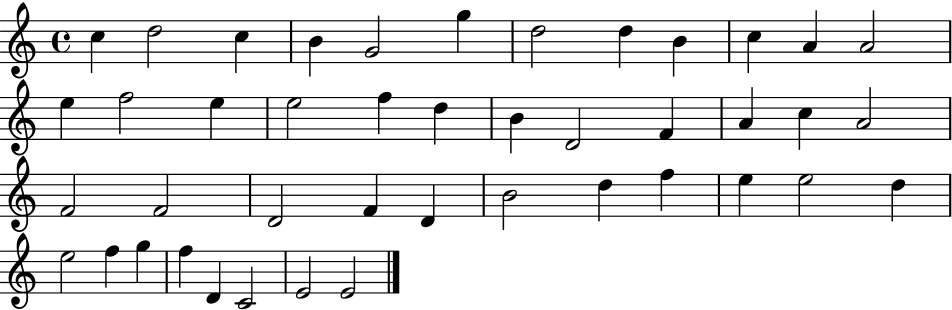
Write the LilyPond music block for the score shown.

{
  \clef treble
  \time 4/4
  \defaultTimeSignature
  \key c \major
  c''4 d''2 c''4 | b'4 g'2 g''4 | d''2 d''4 b'4 | c''4 a'4 a'2 | \break e''4 f''2 e''4 | e''2 f''4 d''4 | b'4 d'2 f'4 | a'4 c''4 a'2 | \break f'2 f'2 | d'2 f'4 d'4 | b'2 d''4 f''4 | e''4 e''2 d''4 | \break e''2 f''4 g''4 | f''4 d'4 c'2 | e'2 e'2 | \bar "|."
}